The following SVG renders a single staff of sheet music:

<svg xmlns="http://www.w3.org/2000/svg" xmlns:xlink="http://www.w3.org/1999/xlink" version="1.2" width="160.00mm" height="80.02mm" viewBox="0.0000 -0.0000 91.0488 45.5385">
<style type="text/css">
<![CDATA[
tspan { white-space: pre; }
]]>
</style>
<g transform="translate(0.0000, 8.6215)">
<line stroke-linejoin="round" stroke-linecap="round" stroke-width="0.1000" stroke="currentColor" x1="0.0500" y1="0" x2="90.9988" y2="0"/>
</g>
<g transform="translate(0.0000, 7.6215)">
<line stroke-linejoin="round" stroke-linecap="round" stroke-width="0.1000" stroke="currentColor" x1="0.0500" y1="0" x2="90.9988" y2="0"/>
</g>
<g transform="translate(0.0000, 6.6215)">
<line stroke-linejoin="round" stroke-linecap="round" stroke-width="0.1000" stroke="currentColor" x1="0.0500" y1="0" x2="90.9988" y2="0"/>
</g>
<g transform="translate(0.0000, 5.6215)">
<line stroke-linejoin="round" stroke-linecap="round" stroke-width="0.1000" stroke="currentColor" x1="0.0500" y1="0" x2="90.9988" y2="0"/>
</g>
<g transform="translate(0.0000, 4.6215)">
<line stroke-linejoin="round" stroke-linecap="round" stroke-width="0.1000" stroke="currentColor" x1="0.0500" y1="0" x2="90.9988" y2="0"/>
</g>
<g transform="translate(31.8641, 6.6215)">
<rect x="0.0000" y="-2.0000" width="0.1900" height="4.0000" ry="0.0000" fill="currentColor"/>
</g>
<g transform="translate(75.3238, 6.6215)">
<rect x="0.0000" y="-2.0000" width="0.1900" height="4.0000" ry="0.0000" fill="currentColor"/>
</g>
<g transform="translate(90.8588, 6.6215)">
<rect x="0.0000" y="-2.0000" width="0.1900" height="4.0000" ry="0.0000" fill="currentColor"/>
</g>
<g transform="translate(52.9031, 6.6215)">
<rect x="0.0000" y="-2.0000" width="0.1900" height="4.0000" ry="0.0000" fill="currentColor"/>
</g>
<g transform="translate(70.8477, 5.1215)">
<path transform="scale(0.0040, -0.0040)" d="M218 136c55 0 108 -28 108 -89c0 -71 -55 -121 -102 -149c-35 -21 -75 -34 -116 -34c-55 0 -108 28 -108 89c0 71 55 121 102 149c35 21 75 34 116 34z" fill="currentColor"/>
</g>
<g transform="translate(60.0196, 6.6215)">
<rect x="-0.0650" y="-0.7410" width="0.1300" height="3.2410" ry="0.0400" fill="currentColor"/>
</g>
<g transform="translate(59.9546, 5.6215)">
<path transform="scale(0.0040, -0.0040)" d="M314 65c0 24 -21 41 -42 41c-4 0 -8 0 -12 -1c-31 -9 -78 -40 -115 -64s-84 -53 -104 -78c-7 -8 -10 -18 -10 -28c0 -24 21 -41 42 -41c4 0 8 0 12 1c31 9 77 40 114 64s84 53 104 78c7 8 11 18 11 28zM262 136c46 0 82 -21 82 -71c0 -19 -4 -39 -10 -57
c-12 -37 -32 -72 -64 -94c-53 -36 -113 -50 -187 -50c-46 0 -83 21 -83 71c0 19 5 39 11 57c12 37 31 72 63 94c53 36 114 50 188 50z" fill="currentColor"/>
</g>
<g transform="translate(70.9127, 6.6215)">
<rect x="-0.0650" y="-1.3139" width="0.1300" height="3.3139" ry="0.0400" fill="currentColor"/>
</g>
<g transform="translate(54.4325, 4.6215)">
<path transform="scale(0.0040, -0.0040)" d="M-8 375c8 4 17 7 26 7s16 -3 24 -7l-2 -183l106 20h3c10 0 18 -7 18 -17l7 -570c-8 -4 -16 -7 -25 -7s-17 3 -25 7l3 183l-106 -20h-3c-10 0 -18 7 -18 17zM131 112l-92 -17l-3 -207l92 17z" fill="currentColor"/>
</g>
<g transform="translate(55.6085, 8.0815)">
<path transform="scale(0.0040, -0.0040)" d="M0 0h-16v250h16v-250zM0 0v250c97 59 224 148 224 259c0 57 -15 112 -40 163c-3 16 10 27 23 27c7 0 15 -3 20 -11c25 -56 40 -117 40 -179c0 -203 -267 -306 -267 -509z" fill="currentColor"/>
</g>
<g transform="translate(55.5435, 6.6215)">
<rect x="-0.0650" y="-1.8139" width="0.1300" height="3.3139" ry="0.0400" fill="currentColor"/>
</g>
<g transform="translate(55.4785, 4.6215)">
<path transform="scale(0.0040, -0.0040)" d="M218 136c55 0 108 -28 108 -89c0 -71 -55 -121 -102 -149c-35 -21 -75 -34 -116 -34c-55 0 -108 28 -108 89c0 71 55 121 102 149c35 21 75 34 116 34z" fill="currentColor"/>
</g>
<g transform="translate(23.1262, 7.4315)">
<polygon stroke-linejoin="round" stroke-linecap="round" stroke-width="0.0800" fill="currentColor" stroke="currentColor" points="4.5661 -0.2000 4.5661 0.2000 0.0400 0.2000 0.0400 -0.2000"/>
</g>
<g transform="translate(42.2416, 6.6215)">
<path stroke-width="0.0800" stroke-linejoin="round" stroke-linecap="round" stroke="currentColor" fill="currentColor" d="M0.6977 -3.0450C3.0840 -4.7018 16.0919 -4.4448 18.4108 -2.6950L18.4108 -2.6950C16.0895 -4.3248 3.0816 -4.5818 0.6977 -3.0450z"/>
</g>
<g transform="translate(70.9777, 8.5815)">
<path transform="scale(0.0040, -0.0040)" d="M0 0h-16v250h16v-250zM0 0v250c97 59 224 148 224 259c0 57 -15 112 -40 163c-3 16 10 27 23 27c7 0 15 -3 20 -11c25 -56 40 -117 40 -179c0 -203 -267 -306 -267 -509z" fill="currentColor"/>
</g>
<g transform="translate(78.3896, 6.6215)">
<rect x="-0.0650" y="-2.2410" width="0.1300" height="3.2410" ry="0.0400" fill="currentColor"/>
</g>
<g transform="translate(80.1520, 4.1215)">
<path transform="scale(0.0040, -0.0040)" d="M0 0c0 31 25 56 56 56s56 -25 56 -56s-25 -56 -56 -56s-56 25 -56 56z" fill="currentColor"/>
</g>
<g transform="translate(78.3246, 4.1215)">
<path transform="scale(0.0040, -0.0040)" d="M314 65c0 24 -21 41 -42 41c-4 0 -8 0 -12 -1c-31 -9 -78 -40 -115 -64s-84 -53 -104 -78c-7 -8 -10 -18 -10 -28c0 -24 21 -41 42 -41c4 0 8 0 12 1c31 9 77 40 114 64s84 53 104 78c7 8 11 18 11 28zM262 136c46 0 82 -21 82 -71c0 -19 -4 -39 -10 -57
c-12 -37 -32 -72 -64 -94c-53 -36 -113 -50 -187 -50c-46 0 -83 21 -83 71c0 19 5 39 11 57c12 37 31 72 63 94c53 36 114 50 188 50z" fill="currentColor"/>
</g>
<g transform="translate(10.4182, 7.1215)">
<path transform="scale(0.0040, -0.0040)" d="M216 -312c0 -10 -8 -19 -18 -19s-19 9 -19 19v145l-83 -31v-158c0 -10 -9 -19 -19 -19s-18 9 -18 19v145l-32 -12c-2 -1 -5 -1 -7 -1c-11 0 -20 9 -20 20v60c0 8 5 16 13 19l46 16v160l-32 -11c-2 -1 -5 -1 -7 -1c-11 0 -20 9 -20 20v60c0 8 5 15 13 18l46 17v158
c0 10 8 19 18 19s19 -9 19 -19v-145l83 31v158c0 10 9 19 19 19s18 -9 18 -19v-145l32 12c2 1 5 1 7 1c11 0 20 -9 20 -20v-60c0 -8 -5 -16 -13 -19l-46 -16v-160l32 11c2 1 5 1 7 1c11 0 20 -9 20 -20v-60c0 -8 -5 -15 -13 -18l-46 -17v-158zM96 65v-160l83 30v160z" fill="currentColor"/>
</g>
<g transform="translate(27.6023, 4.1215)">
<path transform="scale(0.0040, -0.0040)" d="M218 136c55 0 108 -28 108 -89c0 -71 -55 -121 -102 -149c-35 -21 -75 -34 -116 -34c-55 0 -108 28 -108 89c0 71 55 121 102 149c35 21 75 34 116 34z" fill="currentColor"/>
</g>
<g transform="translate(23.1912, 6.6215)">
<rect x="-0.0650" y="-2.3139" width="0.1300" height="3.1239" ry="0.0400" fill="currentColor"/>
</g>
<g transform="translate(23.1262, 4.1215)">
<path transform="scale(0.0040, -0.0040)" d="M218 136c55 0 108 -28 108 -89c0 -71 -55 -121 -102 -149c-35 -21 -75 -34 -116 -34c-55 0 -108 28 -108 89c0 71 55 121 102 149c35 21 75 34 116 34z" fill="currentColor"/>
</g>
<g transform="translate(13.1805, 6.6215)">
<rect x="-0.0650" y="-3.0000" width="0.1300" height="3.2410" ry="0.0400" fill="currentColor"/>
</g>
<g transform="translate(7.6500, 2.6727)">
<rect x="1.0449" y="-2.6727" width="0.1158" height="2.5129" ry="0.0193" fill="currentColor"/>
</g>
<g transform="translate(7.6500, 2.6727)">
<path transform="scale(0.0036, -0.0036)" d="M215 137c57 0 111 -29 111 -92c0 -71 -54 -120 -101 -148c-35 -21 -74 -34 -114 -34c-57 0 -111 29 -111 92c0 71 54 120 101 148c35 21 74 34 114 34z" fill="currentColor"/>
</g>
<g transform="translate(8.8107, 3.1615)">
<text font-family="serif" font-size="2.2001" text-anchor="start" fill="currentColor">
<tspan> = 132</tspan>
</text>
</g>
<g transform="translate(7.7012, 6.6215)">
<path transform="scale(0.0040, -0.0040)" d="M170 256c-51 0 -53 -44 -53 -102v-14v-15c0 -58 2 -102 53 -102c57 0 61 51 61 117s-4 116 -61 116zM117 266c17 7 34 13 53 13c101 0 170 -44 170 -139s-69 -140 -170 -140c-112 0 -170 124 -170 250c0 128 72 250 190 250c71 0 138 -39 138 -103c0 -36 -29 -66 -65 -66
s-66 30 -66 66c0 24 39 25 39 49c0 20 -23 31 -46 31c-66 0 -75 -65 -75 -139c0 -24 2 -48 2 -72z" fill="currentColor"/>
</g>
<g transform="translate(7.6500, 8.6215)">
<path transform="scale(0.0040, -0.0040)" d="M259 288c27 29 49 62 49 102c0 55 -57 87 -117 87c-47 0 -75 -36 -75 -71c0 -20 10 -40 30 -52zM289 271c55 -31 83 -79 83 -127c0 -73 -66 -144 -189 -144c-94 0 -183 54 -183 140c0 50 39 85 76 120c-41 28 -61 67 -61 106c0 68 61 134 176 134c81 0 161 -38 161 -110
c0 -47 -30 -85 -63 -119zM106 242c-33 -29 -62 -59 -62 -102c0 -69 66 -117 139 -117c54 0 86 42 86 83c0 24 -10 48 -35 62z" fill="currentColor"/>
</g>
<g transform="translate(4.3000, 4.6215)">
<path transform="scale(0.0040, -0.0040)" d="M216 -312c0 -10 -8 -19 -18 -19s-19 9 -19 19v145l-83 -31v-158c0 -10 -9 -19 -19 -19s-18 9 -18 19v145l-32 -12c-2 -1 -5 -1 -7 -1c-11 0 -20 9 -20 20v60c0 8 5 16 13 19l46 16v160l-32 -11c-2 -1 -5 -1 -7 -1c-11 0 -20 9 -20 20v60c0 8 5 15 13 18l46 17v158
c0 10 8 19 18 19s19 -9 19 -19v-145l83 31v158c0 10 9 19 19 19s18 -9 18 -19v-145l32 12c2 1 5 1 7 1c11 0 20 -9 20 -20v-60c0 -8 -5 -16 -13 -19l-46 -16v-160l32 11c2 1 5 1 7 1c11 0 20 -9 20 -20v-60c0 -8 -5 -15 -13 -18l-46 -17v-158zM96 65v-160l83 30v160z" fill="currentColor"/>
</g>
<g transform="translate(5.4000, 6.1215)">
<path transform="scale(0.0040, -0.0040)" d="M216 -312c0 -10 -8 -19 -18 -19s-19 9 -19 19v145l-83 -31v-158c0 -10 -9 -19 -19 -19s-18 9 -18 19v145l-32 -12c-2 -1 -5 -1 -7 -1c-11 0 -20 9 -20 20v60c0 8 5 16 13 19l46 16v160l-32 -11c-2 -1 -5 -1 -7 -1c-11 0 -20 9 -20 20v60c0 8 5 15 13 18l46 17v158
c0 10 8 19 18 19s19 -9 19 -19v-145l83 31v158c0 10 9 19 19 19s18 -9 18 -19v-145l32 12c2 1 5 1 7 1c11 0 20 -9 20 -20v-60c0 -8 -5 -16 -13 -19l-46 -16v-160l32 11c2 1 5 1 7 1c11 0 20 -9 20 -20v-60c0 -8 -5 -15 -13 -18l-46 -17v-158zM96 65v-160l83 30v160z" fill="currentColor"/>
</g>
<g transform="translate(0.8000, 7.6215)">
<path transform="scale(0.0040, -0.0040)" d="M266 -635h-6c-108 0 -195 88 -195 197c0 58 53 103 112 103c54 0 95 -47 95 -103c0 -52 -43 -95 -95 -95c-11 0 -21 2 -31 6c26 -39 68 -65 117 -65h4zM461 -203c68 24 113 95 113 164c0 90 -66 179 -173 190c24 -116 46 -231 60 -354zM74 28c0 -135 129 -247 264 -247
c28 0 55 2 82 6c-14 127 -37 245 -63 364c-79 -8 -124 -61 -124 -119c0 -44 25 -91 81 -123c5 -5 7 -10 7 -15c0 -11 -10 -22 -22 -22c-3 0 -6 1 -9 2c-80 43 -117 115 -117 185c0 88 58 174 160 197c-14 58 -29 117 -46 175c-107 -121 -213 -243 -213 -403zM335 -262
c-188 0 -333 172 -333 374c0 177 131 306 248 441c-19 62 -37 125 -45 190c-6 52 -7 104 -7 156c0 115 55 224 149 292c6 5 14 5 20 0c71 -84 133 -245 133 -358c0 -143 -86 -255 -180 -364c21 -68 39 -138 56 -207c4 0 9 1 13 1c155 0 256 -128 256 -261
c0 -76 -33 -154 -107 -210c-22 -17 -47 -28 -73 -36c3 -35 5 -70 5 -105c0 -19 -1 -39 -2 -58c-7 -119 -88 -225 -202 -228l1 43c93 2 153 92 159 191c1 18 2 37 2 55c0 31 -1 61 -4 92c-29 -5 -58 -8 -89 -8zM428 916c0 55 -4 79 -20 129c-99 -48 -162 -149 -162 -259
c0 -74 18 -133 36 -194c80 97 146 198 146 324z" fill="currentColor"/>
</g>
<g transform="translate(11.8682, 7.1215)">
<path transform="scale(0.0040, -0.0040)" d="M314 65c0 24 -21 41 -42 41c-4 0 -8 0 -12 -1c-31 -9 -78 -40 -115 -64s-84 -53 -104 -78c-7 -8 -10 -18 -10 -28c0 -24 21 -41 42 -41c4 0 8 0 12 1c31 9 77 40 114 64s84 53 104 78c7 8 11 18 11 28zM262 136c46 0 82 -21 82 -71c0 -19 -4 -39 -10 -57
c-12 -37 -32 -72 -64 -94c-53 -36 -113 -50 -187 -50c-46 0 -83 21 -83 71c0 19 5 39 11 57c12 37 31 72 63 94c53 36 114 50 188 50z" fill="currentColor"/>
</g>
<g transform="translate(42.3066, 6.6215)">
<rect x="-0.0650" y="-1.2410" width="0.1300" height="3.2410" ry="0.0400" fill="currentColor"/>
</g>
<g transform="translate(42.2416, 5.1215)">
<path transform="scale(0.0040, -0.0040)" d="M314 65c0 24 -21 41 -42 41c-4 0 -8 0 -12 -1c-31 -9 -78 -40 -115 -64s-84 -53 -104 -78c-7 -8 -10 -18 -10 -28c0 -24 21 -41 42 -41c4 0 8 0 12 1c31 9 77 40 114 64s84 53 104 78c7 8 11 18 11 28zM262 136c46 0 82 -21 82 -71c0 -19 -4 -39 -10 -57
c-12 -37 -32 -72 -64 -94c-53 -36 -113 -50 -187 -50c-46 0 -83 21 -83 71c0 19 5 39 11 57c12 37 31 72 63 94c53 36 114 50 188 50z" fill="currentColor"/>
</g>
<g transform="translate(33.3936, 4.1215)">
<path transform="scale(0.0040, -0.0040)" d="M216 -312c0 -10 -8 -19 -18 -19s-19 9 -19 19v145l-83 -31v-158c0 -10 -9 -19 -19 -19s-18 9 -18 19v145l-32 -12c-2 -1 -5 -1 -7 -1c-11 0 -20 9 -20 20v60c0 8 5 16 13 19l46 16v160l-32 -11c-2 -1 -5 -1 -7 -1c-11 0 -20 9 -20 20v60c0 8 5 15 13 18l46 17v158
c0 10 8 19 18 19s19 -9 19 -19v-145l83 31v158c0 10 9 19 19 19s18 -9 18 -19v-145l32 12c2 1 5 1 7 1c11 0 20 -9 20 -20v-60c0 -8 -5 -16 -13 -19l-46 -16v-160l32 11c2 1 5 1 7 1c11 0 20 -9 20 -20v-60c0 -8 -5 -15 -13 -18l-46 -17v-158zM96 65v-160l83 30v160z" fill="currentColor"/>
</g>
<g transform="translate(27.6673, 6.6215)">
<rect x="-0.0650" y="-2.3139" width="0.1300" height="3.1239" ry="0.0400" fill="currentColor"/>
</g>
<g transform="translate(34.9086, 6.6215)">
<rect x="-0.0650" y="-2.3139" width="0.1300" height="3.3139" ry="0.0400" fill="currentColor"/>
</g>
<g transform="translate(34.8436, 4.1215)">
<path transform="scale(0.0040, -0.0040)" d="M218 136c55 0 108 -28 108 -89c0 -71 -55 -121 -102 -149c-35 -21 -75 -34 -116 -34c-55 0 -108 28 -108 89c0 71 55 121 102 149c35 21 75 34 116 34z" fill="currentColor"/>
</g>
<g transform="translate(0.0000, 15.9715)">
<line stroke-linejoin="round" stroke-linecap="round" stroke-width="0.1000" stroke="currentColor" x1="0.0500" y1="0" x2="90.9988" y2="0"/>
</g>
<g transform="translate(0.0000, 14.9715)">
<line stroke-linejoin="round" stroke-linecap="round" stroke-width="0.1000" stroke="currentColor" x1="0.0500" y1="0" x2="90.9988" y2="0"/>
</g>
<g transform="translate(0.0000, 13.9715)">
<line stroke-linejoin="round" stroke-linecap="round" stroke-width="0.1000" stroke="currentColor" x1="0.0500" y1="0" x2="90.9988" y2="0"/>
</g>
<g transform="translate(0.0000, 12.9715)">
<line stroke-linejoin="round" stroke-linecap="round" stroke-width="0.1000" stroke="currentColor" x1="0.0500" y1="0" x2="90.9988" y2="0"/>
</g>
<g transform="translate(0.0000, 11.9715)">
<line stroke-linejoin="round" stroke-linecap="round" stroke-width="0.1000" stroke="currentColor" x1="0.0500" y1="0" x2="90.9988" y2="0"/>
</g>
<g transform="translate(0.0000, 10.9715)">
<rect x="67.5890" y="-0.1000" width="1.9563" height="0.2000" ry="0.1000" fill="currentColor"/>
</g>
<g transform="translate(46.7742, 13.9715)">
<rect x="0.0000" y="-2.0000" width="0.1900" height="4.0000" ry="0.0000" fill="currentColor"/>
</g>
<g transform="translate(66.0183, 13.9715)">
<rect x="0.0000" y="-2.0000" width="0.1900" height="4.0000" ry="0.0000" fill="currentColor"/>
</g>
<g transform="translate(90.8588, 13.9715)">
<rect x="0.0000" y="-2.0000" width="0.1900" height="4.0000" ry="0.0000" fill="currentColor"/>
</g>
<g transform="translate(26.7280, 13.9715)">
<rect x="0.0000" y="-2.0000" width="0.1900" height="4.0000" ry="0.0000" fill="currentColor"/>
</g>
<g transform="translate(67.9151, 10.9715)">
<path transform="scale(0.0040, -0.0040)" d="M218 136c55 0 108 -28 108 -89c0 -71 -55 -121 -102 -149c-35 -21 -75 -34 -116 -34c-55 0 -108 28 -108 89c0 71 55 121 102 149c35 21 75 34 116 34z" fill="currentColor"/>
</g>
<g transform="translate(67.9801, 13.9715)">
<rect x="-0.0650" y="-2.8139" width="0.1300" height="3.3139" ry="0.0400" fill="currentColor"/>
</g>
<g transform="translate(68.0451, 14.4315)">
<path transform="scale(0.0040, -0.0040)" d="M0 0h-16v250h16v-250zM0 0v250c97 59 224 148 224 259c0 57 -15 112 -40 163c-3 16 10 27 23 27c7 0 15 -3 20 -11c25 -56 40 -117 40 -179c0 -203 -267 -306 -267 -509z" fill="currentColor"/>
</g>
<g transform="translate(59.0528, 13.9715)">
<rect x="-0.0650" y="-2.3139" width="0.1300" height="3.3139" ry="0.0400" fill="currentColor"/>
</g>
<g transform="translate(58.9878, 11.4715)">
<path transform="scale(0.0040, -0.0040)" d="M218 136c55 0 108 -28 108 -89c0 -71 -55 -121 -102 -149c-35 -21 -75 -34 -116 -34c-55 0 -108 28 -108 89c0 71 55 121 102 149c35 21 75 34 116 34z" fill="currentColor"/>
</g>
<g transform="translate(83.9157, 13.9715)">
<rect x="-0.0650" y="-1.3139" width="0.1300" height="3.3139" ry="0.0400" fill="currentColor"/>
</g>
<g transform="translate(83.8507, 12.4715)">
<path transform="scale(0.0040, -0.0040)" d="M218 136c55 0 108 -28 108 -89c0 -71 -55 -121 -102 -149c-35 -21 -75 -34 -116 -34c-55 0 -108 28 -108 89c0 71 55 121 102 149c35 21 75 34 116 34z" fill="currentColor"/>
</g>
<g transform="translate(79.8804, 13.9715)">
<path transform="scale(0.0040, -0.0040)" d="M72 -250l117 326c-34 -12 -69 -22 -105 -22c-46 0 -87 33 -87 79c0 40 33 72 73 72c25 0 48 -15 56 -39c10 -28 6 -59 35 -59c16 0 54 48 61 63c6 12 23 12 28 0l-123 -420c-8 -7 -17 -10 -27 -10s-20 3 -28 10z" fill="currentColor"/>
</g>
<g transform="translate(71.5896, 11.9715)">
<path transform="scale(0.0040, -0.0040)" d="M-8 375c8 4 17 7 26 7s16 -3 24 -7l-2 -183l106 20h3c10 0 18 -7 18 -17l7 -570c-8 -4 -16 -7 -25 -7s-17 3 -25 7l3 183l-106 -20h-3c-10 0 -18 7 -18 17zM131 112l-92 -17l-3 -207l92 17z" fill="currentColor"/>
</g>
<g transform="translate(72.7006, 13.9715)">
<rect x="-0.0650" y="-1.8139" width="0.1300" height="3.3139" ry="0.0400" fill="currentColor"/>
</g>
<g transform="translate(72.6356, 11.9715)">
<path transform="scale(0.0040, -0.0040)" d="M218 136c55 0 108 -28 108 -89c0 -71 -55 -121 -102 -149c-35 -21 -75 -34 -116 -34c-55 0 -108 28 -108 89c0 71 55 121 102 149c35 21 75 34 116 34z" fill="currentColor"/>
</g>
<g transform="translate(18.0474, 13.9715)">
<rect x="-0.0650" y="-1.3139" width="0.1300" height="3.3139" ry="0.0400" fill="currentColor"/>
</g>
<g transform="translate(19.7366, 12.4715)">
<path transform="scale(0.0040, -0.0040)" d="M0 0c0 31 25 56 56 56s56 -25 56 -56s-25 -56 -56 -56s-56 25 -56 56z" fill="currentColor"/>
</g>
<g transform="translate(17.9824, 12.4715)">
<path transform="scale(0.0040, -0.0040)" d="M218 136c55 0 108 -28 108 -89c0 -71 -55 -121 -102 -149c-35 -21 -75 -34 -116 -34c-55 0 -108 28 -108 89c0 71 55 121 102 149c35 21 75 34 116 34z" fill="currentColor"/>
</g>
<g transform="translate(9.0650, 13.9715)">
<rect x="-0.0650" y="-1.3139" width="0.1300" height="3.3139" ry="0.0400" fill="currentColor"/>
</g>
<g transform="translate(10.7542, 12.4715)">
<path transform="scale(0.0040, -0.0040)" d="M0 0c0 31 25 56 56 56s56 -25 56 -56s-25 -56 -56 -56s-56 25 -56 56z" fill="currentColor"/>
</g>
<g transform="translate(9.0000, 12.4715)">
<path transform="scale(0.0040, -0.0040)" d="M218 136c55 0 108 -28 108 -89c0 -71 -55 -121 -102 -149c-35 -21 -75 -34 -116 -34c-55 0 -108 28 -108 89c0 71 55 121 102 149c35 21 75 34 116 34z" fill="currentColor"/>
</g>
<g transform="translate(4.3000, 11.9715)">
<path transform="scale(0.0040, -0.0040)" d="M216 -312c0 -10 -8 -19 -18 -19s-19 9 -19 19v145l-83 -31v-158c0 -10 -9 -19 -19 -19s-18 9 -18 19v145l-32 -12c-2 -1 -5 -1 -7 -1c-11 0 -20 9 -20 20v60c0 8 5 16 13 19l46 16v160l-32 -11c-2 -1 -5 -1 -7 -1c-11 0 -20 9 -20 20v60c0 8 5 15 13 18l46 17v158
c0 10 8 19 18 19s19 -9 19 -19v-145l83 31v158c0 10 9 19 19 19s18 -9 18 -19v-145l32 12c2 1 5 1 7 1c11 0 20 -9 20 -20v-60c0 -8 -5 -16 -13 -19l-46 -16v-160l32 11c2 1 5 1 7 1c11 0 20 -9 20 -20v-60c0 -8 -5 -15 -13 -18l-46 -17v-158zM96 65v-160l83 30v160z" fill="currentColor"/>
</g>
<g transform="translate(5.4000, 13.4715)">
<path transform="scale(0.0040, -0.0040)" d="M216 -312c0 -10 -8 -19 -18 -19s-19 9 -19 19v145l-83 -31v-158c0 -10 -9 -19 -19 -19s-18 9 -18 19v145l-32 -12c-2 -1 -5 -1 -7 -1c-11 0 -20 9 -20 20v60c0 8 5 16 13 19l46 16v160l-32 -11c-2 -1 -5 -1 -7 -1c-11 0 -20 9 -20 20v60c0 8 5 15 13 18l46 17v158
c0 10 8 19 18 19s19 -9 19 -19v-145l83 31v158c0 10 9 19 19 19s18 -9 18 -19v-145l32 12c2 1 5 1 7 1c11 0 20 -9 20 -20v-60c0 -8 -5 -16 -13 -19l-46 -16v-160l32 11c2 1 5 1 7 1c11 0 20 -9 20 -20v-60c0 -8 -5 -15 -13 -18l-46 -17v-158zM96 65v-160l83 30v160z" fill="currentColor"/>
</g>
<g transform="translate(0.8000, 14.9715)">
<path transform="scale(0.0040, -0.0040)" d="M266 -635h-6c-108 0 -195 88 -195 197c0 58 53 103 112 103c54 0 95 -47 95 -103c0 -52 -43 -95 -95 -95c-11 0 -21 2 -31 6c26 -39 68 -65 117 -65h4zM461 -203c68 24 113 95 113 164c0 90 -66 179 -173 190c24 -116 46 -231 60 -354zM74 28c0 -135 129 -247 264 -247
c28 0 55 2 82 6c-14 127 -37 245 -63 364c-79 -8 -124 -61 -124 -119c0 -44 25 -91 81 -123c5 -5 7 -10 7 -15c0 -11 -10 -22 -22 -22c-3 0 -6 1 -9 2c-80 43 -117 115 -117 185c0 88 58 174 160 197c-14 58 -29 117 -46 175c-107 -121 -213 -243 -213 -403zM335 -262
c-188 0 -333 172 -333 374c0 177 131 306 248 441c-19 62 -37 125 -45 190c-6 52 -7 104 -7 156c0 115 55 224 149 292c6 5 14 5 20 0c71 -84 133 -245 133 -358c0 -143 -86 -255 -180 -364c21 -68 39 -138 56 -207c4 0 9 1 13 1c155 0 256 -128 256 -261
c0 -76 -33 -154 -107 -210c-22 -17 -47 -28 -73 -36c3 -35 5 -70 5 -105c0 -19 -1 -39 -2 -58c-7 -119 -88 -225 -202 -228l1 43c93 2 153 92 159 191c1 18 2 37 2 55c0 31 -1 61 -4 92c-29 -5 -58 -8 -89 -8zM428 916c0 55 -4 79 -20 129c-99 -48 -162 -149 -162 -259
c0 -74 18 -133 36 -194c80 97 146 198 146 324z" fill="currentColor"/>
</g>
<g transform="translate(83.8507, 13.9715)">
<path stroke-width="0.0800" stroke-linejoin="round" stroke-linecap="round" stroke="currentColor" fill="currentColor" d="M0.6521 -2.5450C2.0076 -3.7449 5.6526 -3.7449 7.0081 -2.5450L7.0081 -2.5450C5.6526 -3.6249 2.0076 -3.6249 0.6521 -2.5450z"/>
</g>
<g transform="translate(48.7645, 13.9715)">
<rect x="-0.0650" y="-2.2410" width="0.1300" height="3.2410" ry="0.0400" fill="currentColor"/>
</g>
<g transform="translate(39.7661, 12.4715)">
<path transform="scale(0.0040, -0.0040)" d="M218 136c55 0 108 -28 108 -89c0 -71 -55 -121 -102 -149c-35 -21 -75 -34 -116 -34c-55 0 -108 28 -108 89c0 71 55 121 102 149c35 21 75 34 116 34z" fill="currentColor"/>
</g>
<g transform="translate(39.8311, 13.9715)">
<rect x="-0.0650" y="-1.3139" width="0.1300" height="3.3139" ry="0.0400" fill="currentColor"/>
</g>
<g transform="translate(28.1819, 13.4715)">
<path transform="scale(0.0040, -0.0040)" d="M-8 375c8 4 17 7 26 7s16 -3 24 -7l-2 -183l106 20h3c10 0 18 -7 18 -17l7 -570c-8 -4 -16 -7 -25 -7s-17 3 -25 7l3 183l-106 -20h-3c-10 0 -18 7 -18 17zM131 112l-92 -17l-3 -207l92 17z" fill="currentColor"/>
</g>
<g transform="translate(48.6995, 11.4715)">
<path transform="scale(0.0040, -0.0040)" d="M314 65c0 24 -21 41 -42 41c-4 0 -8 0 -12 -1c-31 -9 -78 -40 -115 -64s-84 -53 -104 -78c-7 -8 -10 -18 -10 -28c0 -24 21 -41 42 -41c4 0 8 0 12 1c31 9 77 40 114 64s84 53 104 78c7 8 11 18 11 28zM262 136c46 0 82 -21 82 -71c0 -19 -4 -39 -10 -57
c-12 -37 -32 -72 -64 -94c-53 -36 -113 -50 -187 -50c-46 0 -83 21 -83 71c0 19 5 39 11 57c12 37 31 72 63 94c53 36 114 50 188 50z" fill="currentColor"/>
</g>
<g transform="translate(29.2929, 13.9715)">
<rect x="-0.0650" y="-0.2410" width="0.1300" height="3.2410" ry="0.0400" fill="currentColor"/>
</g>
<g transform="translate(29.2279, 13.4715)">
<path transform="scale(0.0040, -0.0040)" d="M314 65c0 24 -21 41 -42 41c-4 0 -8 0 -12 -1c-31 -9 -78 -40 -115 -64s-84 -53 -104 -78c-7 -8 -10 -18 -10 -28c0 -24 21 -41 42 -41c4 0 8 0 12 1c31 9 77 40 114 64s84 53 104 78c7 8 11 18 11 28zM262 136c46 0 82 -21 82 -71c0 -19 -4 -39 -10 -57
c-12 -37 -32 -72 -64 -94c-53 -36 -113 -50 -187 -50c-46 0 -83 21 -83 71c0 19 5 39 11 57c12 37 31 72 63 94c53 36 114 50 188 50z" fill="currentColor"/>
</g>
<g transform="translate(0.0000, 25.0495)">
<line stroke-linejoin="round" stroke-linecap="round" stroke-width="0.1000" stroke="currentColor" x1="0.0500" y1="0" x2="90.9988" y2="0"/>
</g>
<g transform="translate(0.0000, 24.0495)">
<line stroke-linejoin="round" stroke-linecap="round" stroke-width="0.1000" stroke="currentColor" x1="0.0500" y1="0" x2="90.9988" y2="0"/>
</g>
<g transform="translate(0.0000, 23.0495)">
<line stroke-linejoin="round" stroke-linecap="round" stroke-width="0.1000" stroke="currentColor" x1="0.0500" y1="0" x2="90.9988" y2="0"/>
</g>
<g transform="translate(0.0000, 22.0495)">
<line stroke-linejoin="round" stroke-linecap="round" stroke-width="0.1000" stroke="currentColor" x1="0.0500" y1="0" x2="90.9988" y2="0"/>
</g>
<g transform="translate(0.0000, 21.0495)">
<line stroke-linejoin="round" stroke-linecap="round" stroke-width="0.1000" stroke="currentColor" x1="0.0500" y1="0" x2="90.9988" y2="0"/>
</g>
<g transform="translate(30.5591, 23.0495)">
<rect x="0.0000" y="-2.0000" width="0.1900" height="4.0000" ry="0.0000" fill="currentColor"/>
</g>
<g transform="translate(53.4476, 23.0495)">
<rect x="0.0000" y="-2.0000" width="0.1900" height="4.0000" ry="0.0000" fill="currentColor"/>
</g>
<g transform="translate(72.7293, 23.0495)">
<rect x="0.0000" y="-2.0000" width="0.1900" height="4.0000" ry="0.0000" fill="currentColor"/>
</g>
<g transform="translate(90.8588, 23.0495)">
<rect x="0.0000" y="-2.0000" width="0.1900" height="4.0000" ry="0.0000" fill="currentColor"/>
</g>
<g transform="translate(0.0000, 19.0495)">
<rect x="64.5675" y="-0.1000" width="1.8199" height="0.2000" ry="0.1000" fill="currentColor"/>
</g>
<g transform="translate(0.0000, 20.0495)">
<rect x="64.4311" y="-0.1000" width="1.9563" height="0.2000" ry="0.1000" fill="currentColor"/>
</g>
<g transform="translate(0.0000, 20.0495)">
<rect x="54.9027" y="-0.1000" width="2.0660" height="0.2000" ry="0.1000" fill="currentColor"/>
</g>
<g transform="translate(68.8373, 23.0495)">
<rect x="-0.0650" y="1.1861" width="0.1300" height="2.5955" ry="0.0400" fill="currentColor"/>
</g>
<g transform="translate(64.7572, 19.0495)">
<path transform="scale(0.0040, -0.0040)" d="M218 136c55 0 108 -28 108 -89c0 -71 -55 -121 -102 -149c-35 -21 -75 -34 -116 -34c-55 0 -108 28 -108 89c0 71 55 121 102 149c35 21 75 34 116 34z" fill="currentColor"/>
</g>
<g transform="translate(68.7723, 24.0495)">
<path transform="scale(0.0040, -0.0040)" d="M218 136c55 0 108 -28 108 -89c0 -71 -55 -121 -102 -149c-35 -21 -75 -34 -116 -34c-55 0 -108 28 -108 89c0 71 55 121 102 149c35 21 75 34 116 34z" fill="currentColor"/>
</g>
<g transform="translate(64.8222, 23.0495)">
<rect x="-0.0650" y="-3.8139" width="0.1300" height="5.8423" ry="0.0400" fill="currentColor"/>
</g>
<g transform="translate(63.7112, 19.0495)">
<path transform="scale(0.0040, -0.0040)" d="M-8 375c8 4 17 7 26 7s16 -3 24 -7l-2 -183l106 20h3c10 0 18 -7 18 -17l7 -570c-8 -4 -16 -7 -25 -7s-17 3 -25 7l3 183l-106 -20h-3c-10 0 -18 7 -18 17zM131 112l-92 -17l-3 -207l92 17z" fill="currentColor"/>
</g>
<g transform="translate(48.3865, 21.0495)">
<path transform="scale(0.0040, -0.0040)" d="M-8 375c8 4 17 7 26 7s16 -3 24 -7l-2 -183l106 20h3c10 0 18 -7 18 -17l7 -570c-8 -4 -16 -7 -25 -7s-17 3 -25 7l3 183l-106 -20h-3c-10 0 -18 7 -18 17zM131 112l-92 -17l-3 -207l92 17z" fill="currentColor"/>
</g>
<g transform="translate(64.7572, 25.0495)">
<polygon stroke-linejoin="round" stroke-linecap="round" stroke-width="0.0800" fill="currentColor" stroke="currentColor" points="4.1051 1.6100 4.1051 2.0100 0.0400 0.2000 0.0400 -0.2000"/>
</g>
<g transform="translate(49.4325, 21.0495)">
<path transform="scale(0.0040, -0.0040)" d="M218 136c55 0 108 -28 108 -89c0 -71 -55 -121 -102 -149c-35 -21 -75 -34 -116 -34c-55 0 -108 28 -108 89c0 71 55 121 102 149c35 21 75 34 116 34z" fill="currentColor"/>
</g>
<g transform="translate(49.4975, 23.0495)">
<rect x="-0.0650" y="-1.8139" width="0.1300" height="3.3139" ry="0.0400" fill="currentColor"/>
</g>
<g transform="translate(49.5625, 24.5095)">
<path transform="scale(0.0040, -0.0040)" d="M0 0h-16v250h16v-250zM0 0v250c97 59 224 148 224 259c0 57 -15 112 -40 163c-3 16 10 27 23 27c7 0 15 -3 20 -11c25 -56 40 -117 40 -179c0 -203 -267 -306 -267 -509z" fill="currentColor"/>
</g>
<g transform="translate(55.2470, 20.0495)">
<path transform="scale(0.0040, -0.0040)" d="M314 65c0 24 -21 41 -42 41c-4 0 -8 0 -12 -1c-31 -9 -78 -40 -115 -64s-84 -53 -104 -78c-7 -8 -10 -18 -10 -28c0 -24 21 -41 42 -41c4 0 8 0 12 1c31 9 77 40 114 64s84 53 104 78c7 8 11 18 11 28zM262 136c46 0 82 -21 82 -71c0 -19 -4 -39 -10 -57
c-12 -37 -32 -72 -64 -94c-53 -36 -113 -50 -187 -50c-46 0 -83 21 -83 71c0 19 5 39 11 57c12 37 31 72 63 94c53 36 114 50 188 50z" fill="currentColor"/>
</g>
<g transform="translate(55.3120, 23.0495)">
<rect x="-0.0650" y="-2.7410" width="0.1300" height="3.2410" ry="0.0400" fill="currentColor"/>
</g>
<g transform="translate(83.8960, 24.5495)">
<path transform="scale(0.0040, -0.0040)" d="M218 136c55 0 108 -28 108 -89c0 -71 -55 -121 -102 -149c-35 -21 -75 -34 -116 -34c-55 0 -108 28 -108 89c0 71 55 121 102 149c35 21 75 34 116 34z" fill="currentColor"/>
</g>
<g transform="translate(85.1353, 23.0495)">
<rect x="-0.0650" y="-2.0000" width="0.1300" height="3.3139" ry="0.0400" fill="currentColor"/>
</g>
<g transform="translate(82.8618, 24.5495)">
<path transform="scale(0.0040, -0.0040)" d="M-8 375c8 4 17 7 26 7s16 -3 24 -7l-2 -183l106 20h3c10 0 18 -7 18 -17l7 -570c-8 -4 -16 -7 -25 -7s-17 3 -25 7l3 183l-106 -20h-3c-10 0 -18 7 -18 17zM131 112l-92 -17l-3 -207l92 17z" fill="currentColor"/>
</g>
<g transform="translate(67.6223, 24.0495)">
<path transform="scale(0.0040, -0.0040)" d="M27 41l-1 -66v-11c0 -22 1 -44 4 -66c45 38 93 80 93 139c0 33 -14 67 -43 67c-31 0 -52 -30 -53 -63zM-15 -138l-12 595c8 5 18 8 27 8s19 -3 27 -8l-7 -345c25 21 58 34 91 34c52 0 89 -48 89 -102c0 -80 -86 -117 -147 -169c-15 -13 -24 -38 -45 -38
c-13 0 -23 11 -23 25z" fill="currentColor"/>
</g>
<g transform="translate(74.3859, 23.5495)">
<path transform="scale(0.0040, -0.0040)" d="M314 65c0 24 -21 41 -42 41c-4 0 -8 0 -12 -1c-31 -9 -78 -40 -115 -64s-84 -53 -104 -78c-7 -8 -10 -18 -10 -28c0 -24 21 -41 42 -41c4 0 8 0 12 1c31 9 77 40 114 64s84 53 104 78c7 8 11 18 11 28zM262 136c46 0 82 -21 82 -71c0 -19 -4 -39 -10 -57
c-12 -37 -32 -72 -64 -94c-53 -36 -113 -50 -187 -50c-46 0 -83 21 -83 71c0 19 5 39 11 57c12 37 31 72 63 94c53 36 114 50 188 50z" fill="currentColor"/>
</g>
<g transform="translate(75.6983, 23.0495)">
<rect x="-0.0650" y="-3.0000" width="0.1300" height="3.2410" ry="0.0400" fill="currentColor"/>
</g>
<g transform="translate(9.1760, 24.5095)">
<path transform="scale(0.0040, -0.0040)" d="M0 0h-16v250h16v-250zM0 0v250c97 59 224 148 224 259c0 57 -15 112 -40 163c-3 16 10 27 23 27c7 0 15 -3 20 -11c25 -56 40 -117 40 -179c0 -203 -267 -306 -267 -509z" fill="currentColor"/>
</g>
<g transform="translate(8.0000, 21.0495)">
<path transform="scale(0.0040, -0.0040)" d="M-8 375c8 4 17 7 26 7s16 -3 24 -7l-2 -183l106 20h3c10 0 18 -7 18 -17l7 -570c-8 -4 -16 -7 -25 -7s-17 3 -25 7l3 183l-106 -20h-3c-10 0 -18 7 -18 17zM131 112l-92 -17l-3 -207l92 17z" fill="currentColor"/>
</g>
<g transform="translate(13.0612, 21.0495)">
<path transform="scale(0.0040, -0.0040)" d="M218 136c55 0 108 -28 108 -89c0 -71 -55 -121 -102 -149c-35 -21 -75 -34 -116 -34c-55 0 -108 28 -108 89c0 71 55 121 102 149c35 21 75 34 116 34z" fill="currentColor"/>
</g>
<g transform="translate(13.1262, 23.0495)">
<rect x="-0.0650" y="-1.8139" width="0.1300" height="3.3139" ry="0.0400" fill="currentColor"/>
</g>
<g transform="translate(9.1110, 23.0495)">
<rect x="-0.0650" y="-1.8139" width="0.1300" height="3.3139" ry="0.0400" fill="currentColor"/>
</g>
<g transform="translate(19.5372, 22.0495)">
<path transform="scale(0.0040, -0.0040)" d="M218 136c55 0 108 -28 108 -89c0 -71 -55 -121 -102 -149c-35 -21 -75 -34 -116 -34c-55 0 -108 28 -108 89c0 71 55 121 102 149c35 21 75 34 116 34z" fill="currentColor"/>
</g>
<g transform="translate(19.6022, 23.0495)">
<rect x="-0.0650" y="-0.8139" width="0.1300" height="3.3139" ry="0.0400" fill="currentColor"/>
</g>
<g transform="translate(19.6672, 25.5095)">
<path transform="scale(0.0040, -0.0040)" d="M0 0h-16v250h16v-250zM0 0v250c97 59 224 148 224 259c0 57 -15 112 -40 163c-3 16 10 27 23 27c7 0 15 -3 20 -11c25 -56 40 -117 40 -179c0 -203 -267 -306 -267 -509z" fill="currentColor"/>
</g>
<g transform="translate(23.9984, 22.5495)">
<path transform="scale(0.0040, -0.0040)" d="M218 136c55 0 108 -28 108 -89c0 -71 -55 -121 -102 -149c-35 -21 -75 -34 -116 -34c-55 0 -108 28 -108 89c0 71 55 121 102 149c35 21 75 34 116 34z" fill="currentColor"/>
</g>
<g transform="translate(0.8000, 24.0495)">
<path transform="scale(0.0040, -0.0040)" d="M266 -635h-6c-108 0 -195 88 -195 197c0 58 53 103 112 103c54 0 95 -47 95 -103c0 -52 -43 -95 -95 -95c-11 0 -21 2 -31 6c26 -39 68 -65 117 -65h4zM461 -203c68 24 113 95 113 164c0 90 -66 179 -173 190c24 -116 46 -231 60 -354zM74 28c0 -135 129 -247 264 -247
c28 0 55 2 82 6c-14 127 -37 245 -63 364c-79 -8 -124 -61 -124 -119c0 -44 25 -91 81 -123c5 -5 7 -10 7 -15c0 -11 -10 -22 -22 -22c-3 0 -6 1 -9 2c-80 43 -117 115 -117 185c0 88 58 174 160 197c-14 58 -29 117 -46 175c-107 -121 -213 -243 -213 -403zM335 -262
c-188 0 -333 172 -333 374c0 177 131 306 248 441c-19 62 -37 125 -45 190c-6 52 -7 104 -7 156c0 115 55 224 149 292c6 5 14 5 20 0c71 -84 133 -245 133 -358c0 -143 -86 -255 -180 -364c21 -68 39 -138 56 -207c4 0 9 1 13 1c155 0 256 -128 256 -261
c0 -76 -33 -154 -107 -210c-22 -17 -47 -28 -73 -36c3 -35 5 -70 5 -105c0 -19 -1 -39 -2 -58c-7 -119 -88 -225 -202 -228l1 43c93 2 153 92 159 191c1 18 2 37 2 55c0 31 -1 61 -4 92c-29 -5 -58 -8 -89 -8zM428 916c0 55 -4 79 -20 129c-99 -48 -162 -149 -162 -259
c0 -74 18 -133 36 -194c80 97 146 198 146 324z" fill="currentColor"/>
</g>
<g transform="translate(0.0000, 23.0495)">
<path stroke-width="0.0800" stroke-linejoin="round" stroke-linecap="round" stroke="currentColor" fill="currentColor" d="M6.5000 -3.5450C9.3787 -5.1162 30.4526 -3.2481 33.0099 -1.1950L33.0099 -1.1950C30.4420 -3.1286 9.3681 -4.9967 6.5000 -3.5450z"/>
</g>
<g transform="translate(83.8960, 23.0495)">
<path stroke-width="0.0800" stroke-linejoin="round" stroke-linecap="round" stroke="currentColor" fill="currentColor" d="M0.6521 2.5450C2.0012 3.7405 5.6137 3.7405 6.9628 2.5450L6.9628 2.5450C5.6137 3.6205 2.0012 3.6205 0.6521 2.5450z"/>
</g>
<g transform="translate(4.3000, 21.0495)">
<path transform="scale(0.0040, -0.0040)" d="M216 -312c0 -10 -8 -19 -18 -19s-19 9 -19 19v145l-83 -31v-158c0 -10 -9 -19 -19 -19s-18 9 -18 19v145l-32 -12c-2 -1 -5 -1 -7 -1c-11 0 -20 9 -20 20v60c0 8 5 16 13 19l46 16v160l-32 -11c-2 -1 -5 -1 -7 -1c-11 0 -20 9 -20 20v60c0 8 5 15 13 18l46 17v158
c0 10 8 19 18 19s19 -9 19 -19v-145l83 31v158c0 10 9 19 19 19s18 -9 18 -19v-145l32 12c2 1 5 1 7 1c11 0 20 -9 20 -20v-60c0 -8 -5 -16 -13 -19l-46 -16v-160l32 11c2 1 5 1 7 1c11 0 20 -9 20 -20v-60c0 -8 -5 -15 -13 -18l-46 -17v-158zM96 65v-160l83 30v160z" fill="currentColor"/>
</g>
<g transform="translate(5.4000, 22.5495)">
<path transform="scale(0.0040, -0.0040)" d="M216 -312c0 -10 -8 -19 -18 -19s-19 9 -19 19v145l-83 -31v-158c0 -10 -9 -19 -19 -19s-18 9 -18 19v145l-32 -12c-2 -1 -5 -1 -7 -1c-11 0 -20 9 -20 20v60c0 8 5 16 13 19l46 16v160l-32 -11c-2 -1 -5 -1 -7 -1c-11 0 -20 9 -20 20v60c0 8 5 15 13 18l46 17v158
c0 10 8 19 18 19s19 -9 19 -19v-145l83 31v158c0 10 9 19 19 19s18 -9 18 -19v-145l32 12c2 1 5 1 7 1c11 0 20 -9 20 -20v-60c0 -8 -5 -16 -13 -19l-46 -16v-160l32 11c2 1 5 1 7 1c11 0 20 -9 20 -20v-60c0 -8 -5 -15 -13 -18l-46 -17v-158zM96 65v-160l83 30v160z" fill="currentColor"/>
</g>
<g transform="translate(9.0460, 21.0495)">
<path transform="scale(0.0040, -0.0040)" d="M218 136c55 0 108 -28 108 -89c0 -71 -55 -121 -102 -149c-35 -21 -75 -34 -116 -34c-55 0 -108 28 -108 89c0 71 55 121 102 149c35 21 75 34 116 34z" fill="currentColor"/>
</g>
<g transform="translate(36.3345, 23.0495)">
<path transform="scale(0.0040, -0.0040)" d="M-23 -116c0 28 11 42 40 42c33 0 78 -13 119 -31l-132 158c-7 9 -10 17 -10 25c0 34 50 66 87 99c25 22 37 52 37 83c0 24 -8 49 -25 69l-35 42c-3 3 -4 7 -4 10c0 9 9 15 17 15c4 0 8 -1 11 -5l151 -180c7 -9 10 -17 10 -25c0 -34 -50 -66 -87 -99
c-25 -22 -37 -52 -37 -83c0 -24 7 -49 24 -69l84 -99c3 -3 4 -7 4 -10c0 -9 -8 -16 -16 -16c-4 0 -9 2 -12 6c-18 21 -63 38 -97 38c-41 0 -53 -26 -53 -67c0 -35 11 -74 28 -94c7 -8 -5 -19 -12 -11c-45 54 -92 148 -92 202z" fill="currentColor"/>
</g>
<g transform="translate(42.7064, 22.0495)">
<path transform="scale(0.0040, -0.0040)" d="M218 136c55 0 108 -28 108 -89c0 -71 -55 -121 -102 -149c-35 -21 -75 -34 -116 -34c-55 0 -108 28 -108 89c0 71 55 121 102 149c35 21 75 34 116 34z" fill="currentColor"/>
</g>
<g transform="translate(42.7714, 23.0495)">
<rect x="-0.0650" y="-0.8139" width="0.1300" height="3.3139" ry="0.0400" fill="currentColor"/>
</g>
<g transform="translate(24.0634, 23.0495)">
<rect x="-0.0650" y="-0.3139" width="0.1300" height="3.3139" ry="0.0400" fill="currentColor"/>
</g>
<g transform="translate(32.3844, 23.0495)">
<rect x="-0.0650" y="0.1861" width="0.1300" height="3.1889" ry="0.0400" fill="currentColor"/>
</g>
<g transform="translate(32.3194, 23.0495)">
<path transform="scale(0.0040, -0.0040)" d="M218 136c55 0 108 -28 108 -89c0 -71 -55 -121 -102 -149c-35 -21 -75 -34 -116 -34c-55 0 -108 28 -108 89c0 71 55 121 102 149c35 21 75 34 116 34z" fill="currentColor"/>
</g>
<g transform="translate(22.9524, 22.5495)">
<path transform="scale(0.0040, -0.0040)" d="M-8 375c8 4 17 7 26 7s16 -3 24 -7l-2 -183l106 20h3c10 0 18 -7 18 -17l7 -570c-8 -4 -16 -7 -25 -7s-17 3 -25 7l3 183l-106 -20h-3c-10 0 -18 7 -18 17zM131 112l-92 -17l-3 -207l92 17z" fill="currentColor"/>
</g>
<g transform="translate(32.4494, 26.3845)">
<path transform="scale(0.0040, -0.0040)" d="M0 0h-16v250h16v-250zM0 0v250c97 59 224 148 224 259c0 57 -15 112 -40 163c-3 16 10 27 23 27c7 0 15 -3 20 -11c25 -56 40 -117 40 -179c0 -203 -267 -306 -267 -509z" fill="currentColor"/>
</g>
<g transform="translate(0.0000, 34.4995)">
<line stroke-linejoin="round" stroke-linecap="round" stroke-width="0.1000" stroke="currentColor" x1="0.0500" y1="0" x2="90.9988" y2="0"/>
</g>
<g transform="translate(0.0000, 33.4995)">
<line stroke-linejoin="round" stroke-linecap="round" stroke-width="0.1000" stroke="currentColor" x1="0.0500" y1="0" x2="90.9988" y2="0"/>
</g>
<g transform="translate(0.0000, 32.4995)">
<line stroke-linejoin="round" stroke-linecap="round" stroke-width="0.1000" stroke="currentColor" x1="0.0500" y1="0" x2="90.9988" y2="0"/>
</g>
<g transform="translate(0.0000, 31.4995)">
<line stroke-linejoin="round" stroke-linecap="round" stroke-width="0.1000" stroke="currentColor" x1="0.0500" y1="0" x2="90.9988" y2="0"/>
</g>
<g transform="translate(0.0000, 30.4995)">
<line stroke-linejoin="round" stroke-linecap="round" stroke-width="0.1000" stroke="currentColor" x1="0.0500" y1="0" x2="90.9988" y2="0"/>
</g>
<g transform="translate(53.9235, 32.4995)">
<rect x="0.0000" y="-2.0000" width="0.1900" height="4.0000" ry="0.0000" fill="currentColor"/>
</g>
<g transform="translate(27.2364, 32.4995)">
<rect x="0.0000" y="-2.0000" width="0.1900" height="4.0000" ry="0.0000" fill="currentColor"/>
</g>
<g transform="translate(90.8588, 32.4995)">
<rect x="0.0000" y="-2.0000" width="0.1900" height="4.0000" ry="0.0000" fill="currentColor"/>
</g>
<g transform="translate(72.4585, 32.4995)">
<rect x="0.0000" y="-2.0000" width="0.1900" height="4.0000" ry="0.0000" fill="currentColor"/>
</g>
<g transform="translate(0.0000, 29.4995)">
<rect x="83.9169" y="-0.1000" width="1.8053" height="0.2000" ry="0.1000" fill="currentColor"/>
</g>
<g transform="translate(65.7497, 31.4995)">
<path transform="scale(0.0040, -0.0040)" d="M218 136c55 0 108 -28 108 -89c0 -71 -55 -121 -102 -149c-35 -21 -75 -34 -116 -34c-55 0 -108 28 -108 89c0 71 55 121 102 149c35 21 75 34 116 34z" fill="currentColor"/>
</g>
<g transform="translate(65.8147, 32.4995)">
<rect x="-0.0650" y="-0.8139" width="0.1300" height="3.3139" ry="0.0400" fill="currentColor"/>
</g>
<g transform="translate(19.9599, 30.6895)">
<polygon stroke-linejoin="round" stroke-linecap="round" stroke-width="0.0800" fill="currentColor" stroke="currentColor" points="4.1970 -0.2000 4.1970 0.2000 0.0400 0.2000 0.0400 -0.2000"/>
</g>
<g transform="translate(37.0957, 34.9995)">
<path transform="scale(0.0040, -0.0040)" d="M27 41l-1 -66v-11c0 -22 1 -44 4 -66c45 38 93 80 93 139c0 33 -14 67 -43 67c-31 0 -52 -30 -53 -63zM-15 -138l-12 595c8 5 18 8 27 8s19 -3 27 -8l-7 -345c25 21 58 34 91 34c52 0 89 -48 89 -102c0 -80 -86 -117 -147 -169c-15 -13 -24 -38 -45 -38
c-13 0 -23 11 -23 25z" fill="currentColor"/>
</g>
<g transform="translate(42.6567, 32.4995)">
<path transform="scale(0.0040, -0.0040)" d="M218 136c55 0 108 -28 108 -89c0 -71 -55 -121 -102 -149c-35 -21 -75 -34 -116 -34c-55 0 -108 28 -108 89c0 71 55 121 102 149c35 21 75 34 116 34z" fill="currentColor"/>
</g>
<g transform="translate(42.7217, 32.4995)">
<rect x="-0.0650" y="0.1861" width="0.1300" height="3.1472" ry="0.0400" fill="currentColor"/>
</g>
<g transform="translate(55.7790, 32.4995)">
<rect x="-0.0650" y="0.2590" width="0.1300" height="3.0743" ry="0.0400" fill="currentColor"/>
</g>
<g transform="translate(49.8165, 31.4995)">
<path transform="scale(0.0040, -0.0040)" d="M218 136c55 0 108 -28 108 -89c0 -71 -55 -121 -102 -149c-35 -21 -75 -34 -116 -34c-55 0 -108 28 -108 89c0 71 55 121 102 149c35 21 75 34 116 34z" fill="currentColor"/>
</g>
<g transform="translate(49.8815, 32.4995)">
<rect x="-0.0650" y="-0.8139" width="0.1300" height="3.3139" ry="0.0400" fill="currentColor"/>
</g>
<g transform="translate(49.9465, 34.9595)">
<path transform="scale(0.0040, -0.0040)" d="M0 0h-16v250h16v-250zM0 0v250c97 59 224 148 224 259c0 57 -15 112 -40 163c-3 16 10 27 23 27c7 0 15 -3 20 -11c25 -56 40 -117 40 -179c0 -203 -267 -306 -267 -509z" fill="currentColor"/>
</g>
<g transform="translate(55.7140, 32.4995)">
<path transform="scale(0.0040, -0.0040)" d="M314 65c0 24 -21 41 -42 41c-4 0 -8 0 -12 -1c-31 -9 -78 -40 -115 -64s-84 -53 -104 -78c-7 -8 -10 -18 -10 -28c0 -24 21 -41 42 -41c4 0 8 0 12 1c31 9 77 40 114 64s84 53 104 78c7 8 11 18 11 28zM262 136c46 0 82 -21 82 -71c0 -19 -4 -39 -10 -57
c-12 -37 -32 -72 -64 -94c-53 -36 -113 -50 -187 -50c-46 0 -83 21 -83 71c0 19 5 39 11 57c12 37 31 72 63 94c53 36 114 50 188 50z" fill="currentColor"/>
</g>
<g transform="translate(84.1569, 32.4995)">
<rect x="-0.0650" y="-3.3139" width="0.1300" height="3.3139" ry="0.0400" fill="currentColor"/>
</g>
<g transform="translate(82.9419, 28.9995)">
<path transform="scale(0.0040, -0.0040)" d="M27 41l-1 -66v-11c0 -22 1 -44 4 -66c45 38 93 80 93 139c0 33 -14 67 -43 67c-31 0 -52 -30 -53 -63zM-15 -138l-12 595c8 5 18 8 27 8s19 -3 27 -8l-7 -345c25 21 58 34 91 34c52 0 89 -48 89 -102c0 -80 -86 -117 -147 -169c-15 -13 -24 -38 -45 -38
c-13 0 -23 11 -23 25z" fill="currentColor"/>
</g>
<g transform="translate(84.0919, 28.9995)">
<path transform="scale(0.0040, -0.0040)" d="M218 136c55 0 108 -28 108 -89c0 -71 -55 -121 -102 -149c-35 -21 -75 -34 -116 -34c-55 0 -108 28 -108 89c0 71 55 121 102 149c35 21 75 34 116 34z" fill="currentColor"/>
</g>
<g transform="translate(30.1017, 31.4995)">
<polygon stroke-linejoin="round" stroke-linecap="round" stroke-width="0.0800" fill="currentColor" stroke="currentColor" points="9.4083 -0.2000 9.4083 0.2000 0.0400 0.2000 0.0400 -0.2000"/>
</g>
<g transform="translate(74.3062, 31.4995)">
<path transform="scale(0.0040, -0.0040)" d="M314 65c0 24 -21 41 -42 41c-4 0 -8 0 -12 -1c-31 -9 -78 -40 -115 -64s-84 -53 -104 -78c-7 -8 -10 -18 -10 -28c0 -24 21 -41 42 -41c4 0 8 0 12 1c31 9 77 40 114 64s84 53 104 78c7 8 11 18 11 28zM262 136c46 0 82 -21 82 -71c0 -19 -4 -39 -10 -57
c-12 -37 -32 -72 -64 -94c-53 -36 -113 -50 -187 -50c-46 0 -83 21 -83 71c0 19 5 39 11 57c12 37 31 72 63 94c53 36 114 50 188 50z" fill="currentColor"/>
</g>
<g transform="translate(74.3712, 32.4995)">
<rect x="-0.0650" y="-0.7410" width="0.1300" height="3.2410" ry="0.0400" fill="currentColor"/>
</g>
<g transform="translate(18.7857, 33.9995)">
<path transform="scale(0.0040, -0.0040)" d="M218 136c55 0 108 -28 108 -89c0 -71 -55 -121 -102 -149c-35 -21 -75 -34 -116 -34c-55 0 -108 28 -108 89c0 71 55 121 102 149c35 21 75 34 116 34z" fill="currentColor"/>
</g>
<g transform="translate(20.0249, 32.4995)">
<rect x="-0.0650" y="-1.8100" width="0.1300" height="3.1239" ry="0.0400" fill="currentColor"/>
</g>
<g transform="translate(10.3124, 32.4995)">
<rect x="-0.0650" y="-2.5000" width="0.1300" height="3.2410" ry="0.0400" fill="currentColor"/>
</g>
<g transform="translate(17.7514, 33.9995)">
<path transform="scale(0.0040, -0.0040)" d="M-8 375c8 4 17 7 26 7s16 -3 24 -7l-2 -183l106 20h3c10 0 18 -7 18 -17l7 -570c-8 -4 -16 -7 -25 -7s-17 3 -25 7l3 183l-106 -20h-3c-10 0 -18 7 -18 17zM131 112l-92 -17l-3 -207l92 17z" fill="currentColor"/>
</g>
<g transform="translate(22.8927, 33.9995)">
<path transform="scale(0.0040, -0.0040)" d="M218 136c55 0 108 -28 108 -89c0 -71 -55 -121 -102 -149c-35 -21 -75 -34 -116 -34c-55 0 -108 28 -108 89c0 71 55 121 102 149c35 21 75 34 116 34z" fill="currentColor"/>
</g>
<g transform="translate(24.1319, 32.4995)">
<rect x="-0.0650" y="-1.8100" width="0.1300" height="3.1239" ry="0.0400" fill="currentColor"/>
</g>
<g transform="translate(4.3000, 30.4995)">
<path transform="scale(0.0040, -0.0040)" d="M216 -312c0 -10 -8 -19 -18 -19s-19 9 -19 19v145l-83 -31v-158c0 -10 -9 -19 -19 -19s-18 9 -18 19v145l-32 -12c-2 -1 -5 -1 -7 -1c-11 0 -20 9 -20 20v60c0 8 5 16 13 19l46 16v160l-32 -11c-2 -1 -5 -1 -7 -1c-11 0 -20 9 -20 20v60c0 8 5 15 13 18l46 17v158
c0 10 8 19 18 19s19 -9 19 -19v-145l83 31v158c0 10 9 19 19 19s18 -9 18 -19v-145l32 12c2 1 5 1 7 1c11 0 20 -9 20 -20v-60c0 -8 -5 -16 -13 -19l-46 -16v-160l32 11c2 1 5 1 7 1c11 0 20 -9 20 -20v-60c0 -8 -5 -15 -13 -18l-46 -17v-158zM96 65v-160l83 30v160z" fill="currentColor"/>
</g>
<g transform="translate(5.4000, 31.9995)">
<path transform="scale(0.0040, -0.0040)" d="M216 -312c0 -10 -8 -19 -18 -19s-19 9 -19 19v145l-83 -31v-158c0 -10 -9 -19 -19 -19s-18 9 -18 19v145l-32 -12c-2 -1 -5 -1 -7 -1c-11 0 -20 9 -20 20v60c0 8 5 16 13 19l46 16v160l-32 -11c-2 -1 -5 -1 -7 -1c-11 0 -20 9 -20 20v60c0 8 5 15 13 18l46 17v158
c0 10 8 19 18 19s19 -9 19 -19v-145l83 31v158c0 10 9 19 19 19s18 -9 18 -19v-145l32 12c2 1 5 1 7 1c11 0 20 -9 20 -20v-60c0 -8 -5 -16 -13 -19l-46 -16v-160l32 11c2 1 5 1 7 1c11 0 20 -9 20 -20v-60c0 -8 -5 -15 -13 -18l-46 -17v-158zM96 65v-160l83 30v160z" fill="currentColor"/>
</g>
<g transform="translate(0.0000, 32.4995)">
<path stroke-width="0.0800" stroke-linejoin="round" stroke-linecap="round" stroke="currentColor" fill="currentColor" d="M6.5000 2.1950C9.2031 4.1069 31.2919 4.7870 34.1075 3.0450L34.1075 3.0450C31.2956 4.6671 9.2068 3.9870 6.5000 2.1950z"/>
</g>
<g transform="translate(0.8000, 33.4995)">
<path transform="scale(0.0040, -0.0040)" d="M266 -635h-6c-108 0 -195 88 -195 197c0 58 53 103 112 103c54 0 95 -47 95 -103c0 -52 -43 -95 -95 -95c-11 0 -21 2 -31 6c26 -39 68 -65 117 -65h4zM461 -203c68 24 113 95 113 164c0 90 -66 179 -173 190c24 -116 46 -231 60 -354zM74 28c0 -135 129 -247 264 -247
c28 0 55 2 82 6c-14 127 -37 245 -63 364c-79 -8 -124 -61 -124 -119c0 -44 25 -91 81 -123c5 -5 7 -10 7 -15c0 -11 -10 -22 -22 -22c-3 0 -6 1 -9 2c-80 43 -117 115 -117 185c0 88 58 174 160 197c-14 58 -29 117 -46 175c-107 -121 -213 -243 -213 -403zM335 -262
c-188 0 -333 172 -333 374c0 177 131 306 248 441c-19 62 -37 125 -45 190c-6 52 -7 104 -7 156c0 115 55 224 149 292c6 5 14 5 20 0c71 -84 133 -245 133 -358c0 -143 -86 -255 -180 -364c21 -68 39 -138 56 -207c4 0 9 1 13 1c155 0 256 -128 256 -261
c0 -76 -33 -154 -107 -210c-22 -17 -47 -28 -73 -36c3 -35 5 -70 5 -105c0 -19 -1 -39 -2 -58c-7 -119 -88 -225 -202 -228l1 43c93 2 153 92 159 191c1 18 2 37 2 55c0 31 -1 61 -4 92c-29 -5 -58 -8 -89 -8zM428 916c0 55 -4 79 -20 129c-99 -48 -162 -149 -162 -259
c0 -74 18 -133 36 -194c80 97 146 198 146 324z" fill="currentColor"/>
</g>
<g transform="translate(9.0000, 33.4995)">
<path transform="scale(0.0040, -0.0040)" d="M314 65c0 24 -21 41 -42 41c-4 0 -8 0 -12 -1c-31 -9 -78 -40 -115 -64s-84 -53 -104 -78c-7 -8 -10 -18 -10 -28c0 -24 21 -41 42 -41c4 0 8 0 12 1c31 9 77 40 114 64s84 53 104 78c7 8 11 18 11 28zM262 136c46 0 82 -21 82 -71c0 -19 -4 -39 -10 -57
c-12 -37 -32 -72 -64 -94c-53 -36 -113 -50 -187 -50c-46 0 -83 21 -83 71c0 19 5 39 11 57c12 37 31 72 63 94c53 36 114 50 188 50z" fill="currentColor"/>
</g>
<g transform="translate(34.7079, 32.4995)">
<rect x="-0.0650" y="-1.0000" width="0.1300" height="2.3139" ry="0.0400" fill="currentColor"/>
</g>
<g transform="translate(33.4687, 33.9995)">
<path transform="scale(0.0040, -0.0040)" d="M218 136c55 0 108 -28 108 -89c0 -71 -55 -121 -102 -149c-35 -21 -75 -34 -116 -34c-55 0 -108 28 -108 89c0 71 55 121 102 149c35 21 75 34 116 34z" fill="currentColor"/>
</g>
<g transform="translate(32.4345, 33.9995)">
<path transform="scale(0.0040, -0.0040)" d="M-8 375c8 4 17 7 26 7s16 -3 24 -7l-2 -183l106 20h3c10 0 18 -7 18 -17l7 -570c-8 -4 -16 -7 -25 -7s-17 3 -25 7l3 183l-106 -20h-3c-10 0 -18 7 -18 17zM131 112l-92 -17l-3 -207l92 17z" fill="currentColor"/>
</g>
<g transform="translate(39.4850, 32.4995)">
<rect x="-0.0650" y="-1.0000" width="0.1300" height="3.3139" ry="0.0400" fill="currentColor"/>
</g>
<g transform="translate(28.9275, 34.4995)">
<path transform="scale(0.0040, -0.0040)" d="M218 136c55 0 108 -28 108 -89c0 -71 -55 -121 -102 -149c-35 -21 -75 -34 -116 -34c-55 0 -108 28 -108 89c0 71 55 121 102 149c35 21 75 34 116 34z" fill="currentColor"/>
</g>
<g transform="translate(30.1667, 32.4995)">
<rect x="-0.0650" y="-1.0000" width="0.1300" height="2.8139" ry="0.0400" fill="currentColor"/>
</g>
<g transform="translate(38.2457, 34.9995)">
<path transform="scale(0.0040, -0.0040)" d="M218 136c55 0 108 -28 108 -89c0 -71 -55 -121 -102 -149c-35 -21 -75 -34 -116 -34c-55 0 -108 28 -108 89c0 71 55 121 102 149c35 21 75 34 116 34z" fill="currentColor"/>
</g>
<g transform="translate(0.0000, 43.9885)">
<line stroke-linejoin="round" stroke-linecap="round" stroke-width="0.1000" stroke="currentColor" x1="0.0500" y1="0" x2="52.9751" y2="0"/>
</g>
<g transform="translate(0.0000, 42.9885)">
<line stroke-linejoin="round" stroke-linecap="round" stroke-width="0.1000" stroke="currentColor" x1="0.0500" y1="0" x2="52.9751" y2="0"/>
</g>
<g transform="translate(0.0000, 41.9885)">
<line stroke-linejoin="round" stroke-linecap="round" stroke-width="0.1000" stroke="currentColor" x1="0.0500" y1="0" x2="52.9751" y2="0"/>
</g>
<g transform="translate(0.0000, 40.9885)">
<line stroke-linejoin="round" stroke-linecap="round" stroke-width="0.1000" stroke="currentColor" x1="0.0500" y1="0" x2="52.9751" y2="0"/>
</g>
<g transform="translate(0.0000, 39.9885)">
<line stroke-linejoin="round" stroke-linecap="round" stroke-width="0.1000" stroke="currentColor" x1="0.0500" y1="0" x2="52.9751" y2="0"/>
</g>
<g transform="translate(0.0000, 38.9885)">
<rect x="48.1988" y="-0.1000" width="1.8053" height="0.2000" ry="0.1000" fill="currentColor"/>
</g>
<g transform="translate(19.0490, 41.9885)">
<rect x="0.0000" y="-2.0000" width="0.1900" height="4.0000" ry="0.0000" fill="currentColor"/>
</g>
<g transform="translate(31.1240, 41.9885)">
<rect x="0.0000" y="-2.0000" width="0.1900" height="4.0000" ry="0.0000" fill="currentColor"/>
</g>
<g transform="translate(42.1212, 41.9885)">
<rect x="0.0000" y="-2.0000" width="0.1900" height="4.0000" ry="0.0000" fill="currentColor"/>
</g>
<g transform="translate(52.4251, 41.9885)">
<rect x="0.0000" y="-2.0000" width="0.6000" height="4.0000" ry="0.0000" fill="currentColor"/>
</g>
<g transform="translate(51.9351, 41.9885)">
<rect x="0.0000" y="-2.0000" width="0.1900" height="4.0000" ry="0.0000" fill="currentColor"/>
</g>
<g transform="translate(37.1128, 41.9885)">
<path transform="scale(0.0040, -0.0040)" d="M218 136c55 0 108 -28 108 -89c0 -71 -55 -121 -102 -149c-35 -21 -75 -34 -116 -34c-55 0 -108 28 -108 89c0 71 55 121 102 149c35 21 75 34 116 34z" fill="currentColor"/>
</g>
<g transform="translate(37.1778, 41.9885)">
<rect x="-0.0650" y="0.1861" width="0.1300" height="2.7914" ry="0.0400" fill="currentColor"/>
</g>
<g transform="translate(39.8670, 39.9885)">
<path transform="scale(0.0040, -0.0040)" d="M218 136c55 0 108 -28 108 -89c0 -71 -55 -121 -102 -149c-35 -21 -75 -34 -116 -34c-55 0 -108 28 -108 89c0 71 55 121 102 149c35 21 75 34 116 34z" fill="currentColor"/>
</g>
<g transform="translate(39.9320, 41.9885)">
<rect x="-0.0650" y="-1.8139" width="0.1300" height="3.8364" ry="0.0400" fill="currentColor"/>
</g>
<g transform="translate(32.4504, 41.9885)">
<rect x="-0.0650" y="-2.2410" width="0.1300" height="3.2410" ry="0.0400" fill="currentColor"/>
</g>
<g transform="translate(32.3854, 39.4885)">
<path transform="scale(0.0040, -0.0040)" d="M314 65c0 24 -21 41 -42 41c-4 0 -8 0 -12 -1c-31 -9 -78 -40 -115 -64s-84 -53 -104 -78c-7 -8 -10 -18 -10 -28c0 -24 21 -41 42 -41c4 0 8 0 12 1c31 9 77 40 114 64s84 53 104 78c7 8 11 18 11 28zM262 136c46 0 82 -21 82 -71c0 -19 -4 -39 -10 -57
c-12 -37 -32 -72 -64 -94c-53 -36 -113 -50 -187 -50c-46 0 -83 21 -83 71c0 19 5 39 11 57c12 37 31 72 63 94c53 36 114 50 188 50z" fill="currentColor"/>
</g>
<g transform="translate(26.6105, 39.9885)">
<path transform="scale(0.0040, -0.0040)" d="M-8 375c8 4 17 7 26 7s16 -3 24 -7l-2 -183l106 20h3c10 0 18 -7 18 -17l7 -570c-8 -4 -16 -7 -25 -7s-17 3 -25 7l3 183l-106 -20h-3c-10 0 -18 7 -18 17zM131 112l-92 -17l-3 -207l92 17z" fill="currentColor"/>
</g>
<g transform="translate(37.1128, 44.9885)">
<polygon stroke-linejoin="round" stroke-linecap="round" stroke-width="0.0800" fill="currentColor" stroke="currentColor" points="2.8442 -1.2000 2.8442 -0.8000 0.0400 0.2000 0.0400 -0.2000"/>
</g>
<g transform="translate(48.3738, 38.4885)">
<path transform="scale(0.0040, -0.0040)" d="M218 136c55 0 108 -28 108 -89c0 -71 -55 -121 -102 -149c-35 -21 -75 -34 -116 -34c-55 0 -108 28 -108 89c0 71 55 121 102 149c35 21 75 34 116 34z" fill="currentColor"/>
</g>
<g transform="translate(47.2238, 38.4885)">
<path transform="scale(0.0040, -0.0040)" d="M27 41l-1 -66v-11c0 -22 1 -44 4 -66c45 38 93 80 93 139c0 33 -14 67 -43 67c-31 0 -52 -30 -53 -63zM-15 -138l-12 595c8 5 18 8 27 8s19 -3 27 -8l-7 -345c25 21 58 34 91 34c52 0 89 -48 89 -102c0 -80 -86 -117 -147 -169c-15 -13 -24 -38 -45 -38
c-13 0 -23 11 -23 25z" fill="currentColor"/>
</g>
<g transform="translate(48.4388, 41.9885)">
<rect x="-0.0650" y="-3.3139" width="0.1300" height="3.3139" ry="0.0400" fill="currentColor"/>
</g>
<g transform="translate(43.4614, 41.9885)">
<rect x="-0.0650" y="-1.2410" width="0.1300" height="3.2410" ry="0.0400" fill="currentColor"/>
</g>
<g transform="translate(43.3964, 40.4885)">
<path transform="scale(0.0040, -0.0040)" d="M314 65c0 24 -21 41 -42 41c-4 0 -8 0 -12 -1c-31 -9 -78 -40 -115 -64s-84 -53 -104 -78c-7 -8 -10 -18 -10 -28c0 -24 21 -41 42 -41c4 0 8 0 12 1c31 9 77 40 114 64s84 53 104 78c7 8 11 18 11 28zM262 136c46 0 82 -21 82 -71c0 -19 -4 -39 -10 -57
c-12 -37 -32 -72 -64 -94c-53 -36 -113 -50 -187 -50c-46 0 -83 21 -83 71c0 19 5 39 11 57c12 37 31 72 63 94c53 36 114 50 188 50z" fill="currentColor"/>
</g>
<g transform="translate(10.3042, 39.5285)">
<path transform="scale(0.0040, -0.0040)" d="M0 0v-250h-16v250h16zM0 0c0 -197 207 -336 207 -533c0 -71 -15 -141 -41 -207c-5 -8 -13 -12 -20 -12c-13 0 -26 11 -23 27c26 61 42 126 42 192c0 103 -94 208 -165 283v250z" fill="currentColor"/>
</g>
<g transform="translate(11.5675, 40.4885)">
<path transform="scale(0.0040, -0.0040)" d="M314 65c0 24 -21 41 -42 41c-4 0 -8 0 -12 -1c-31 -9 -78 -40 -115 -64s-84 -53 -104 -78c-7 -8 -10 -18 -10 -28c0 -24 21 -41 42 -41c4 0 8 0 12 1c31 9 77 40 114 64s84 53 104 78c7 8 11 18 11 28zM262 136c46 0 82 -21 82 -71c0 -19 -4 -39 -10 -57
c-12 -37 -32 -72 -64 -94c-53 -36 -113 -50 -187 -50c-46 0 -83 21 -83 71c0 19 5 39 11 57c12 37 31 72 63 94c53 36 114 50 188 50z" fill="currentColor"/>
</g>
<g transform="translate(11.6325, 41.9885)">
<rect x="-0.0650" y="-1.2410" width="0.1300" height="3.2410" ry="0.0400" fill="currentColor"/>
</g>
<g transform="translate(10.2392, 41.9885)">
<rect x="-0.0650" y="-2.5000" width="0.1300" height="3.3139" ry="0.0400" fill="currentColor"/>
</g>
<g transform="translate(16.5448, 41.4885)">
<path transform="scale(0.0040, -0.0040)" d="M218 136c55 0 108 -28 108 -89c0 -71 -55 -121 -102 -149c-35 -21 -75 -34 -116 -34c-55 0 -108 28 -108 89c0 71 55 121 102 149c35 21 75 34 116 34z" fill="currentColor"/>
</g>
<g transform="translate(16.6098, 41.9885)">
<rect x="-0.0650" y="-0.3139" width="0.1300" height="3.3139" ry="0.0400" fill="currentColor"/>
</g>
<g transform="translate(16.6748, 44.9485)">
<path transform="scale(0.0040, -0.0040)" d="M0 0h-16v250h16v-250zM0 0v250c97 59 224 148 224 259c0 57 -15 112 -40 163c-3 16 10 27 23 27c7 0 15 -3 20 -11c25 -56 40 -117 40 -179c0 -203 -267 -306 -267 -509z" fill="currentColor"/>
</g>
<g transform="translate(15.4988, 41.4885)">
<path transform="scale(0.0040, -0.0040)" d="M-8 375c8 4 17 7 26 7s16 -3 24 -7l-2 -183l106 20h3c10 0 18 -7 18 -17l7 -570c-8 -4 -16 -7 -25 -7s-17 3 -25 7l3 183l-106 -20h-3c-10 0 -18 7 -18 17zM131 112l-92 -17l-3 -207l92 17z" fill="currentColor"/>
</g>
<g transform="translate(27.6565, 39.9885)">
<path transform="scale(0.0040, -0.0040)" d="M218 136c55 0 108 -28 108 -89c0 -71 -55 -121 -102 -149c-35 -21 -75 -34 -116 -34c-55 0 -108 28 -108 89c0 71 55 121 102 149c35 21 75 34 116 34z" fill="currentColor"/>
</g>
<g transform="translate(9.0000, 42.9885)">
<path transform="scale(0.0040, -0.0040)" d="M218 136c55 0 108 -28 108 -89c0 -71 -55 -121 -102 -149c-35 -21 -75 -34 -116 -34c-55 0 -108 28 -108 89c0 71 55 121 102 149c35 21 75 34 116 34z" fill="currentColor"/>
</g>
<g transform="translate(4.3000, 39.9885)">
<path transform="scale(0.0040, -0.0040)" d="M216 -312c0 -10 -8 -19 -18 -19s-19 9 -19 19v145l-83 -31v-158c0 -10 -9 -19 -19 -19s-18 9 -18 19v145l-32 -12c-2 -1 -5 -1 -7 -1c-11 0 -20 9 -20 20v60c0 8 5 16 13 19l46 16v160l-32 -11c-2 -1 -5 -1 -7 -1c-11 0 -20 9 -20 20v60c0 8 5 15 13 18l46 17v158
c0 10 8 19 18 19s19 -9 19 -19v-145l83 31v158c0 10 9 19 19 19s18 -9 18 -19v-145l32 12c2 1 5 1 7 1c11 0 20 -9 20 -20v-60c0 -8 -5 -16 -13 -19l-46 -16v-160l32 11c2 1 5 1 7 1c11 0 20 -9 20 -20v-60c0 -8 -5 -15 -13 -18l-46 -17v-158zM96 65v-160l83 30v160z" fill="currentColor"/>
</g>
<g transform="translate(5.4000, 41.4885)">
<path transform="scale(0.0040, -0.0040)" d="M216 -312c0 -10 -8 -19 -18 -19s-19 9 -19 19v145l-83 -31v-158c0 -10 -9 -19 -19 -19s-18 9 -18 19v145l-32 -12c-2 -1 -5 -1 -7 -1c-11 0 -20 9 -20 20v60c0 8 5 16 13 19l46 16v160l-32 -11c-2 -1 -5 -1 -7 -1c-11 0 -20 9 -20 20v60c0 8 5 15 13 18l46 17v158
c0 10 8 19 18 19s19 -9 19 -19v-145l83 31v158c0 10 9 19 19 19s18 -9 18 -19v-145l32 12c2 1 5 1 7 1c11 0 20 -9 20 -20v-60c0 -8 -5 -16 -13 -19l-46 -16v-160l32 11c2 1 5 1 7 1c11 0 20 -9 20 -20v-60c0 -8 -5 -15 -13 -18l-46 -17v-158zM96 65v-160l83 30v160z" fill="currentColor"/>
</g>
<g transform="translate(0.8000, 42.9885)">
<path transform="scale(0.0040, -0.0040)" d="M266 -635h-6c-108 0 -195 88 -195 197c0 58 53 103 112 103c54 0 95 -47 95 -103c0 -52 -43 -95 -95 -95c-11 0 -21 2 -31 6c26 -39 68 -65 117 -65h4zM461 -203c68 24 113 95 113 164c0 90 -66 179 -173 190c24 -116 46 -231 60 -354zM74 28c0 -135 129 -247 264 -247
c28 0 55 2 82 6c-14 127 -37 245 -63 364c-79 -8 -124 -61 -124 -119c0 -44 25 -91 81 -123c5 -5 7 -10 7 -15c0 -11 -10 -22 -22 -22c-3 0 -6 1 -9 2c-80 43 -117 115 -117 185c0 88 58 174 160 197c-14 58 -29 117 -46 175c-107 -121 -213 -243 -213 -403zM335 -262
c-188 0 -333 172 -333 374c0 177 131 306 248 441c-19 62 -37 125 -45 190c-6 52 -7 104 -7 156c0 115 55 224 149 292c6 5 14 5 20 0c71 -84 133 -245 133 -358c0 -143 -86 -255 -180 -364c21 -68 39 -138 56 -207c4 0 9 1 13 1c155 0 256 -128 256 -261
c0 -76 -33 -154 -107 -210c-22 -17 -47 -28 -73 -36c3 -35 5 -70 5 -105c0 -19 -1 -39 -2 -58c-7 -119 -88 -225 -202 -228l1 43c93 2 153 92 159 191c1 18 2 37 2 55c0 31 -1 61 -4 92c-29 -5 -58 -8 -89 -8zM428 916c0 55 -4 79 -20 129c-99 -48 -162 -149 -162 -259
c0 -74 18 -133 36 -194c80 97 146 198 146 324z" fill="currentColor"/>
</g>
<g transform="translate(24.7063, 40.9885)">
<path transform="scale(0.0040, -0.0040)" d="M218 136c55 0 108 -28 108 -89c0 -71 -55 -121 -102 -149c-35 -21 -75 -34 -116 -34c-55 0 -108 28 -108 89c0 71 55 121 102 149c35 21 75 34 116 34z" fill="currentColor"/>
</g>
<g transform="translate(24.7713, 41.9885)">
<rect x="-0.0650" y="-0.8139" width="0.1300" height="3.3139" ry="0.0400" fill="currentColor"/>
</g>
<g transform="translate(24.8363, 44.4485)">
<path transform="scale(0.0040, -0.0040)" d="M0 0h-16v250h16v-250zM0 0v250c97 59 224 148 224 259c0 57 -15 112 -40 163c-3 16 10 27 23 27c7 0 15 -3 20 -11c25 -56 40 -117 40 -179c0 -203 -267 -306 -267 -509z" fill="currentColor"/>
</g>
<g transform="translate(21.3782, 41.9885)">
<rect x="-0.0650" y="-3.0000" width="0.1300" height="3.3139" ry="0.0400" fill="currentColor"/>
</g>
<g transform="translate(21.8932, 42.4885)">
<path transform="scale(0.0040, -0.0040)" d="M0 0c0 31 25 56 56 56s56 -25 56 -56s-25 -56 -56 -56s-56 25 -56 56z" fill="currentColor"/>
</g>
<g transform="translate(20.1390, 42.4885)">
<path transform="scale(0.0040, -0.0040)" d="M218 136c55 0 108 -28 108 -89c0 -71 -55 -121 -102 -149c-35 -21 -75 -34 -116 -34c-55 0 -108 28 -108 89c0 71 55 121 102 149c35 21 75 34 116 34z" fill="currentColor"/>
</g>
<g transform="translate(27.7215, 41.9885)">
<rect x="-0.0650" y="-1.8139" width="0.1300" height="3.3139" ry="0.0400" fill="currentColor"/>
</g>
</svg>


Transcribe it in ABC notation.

X:1
T:
M:6/8
L:1/8
Q:1/4=132
K:D
^A4 g g | ^g2 (e4 | =f d4) e | g6 |
e3 e3 | =c4 e2 | g4 g2 | a =f2 z (e2 |
=f =f2 d =c2 | B) z2 d2 =f | a4 =c' _G | A4 (=F2 |
G4 =F =F | E =F) _D B2 =d | B4 d2 | d4 _b2 |
G e4 =c | A3 d =f2 | g4 B f | e4 _b2 |]